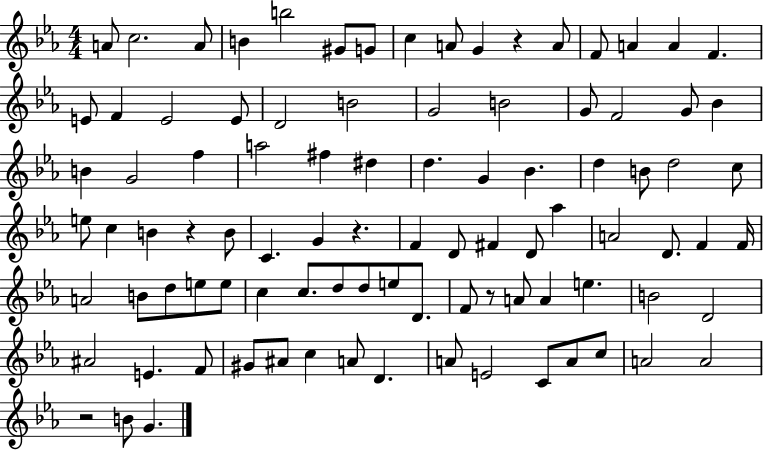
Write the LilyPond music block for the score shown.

{
  \clef treble
  \numericTimeSignature
  \time 4/4
  \key ees \major
  a'8 c''2. a'8 | b'4 b''2 gis'8 g'8 | c''4 a'8 g'4 r4 a'8 | f'8 a'4 a'4 f'4. | \break e'8 f'4 e'2 e'8 | d'2 b'2 | g'2 b'2 | g'8 f'2 g'8 bes'4 | \break b'4 g'2 f''4 | a''2 fis''4 dis''4 | d''4. g'4 bes'4. | d''4 b'8 d''2 c''8 | \break e''8 c''4 b'4 r4 b'8 | c'4. g'4 r4. | f'4 d'8 fis'4 d'8 aes''4 | a'2 d'8. f'4 f'16 | \break a'2 b'8 d''8 e''8 e''8 | c''4 c''8. d''8 d''8 e''8 d'8. | f'8 r8 a'8 a'4 e''4. | b'2 d'2 | \break ais'2 e'4. f'8 | gis'8 ais'8 c''4 a'8 d'4. | a'8 e'2 c'8 a'8 c''8 | a'2 a'2 | \break r2 b'8 g'4. | \bar "|."
}